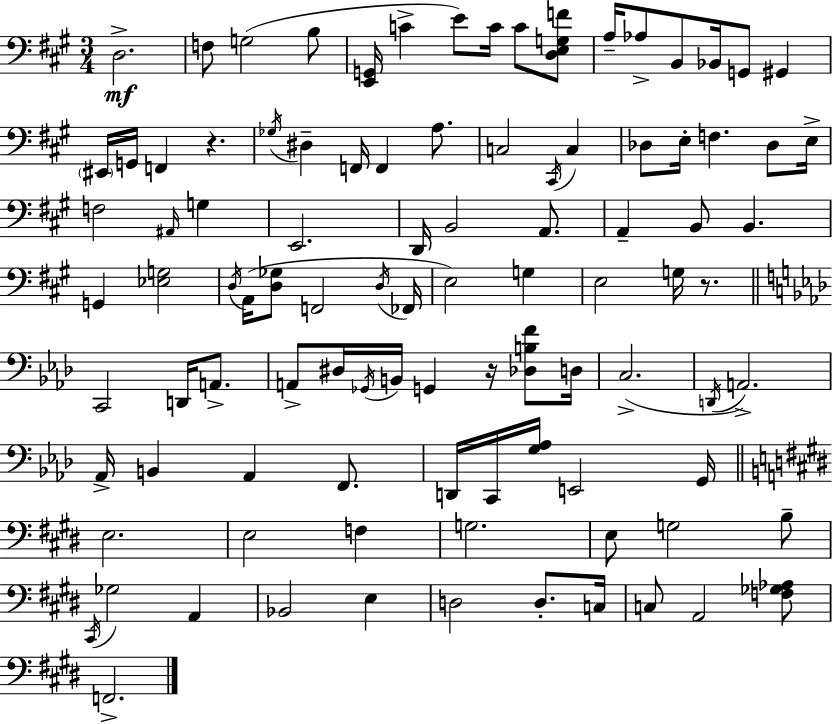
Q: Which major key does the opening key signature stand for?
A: A major